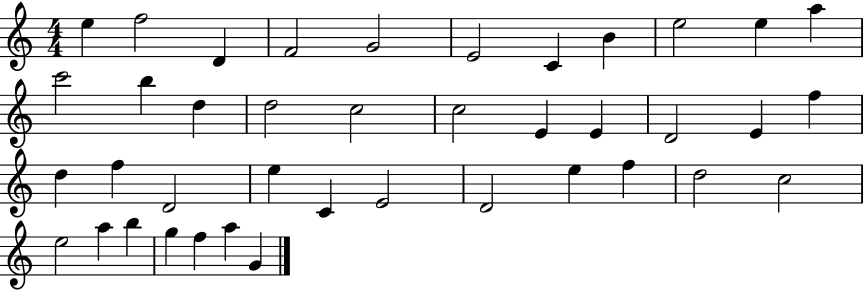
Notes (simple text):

E5/q F5/h D4/q F4/h G4/h E4/h C4/q B4/q E5/h E5/q A5/q C6/h B5/q D5/q D5/h C5/h C5/h E4/q E4/q D4/h E4/q F5/q D5/q F5/q D4/h E5/q C4/q E4/h D4/h E5/q F5/q D5/h C5/h E5/h A5/q B5/q G5/q F5/q A5/q G4/q